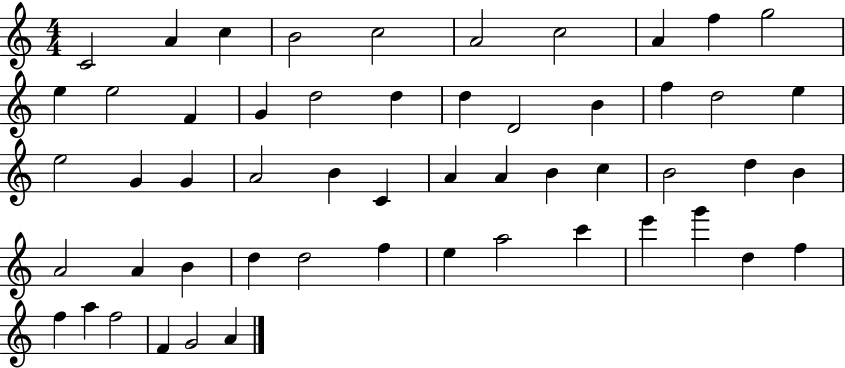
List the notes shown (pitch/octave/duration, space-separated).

C4/h A4/q C5/q B4/h C5/h A4/h C5/h A4/q F5/q G5/h E5/q E5/h F4/q G4/q D5/h D5/q D5/q D4/h B4/q F5/q D5/h E5/q E5/h G4/q G4/q A4/h B4/q C4/q A4/q A4/q B4/q C5/q B4/h D5/q B4/q A4/h A4/q B4/q D5/q D5/h F5/q E5/q A5/h C6/q E6/q G6/q D5/q F5/q F5/q A5/q F5/h F4/q G4/h A4/q